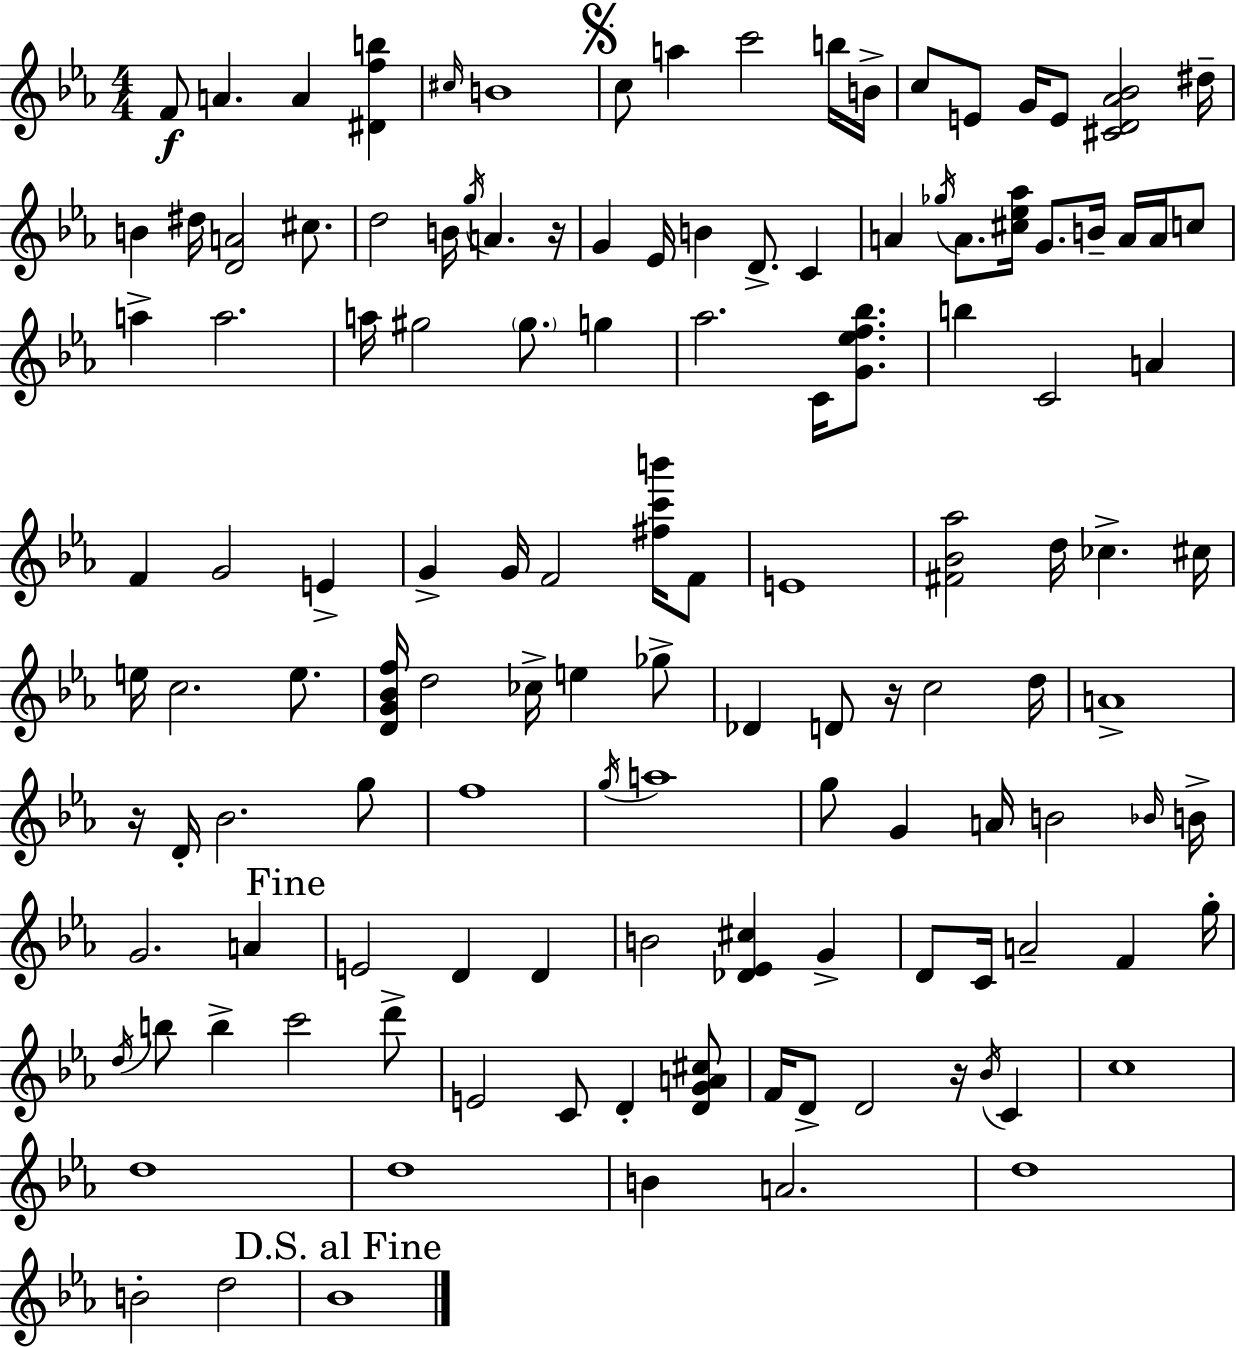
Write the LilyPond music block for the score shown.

{
  \clef treble
  \numericTimeSignature
  \time 4/4
  \key ees \major
  f'8\f a'4. a'4 <dis' f'' b''>4 | \grace { cis''16 } b'1 | \mark \markup { \musicglyph "scripts.segno" } c''8 a''4 c'''2 b''16 b'16-> | c''8 e'8 g'16 e'8 <cis' d' aes' bes'>2 dis''16-- | \break b'4 dis''16 <d' a'>2 cis''8. | d''2 b'16 \acciaccatura { g''16 } a'4. r16 | g'4 ees'16 b'4 d'8.-> c'4 | a'4 \acciaccatura { ges''16 } a'8. <cis'' ees'' aes''>16 g'8. b'16-- a'16 a'16 c''8 | \break a''4-> a''2. | a''16 gis''2 \parenthesize gis''8. g''4 | aes''2. c'16 <g' ees'' f'' bes''>8. | b''4 c'2 a'4 | \break f'4 g'2 e'4-> | g'4-> g'16 f'2 <fis'' c''' b'''>16 f'8 | e'1 | <fis' bes' aes''>2 d''16 ces''4.-> cis''16 | \break e''16 c''2. e''8. | <d' g' bes' f''>16 d''2 ces''16-> e''4 ges''8-> | des'4 d'8 r16 c''2 d''16 | a'1-> | \break r16 d'16-. bes'2. g''8 | f''1 | \acciaccatura { g''16 } a''1 | g''8 g'4 a'16 b'2 \grace { bes'16 } b'16-> | \break g'2. a'4 | \once \override Score.RehearsalMark.break-visibility = #begin-of-line-invisible \once \override Score.RehearsalMark.self-alignment-X = #RIGHT \mark "Fine" e'2 d'4 d'4 | b'2 <des' ees' cis''>4 g'4-> | d'8 c'16 a'2-- f'4 g''16-. | \break \acciaccatura { d''16 } b''8 b''4-> c'''2 d'''8-> | e'2 c'8 d'4-. <d' g' a' cis''>8 | f'16 d'8-> d'2 r16 \acciaccatura { bes'16 } c'4 | c''1 | \break d''1 | d''1 | b'4 a'2. | d''1 | \break b'2-. d''2 | bes'1 | \once \override Score.RehearsalMark.break-visibility = #begin-of-line-invisible \once \override Score.RehearsalMark.self-alignment-X = #RIGHT \mark "D.S. al Fine" \bar "|."
}